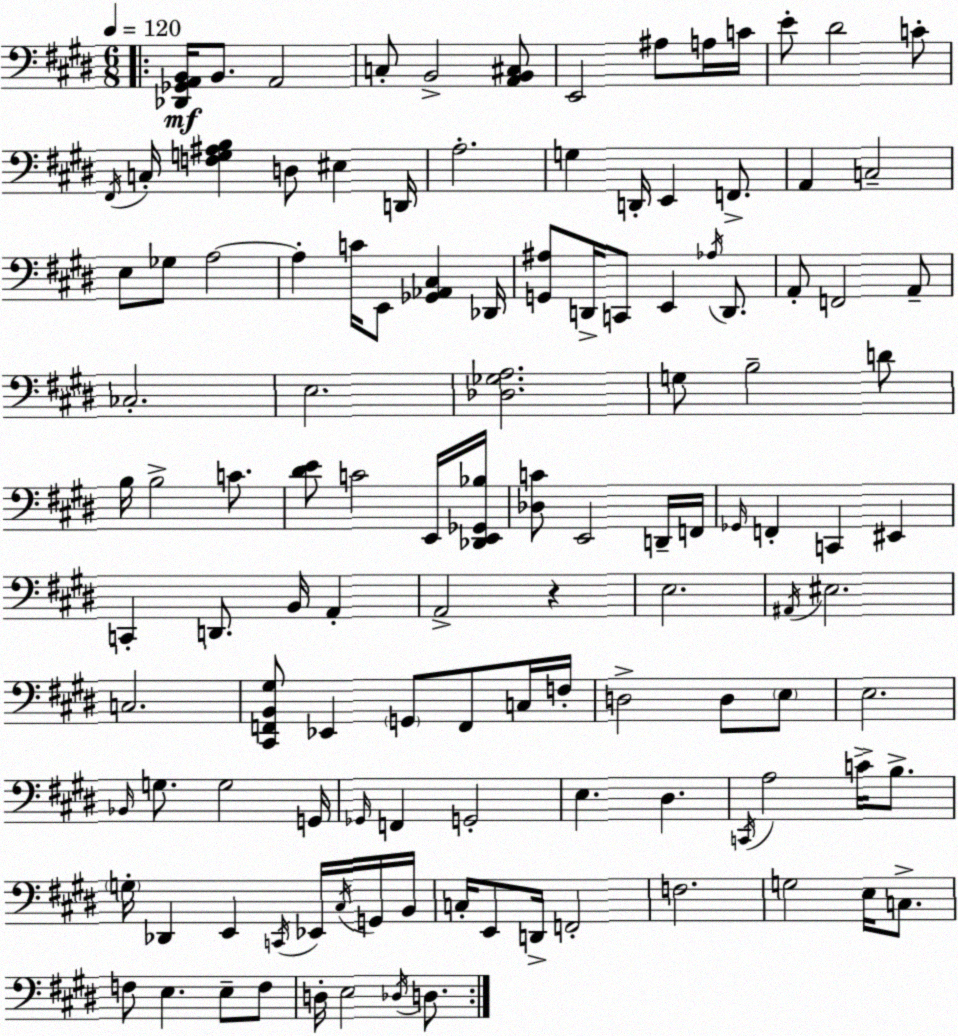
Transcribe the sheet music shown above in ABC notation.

X:1
T:
M:6/8
L:1/8
Q:1/4=120
K:E clef=bass
|: !mf![_D,,_G,,A,,B,,]/2 B,,3/2 A,,4 | .=C, !accent!B,,4 [A,,B,,^C,] | E,,4 ^A, =A,/2 =C/2 | .E D4 .=C |
{/F,,/2} .=C,/2 [=F,=G,^A,B,]2 =D, ^E,2 =D,,/2 | .A,6 | =G,2 .=D,,/2 E,,2 !accent!=F,,3/2 | A,,2 !tenuto!=C,4 |
E, _G, A,4- | .A,2 =C/2 E,, [_G,,_A,,^C,]2 _D,,/2 | [=G,,^A,] !accent!=D,,/2 =C,, E,,2 {/_A,/2} =D,,3/2 | .A,, =F,,4 !tenuto!A,, |
._C,6 | E,6 | [_D,_G,A,]6 | =G, !tenuto!B,4 =D |
B,/2 !accent!B,4 =C3/2 | [DE] =C4 E,,/2 [_D,,E,,_G,,_B,]/2 | [_D,=C] E,,4 !tenuto!=D,,/2 =F,,/2 | {_G,,/2} .=F,,2 =C,,2 ^E,,2 |
.=C,,2 =D,,3/2 B,,/2 .A,,2 | !accent!A,,4 z2 | E,6 | {/^A,,/2} ^E,6 |
=C,6 | [C,,=F,,B,,G,] _E,,2 =G,, =F,, =C,/2 .=F,/2 | !accent!=D,4 =D, E, | E,6 |
{_B,,/2} =G,3/2 =G,4 =G,,/2 | {_G,,/2} =F,,2 .=G,,4 | E,3 D,3 | {/=C,,/2} A,4 !accent!=C/2 !accent!B,3/2 |
.=G,/2 _D,,2 E,,2 {/=C,,/2} _E,,/2 {/^C,/2} =G,,/2 B,,/2 | .=C,/2 E,, !accent!=D,,/2 .=F,,4 | =F,6 | =G,4 E,/2 !accent!=C,3/2 |
=F, E,3 !tenuto!E, =F, | .=D,/2 E,4 {/_D,/2} =D,3/2 :|